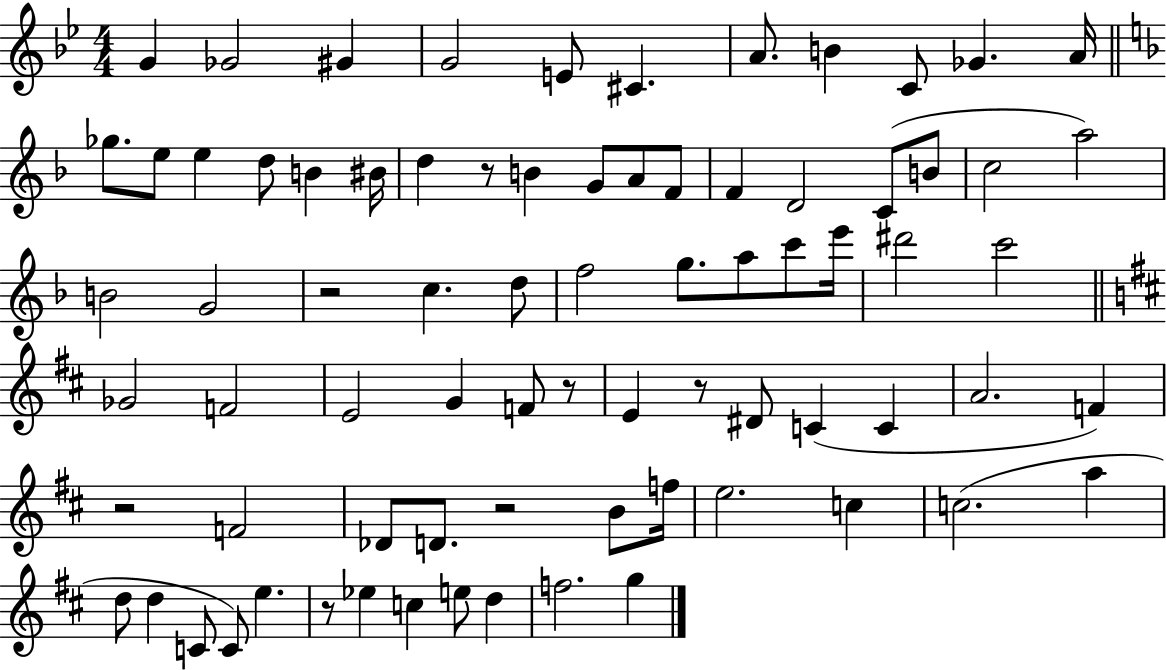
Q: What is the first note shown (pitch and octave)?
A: G4